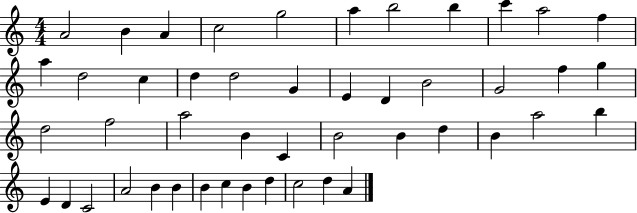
X:1
T:
M:4/4
L:1/8
K:C
A4 B2 A2 | c4 g4 | a2 b4 b2 | c'2 a4 f2 |
a2 d4 c2 | d2 d4 G2 | E2 D2 B4 | G4 f2 g2 |
d4 f4 | a4 B2 C2 | B4 B2 d2 | B2 a4 b2 |
E2 D2 C4 | A4 B2 B2 | B2 c2 B2 d2 | c4 d2 A2 |]